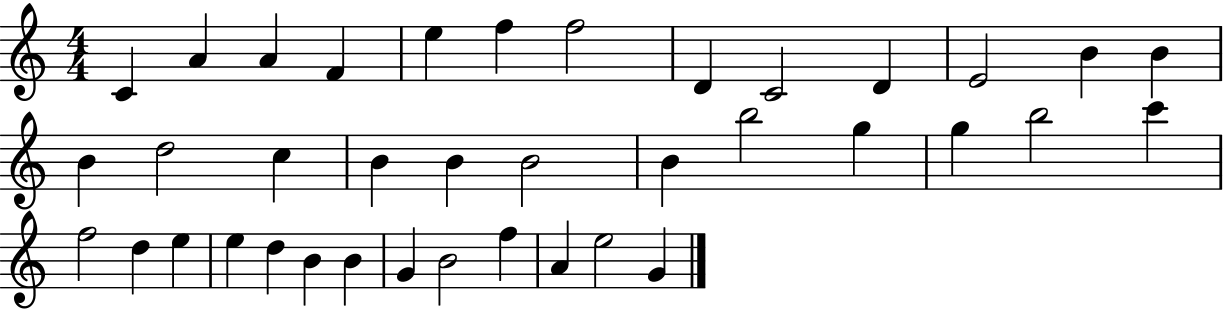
{
  \clef treble
  \numericTimeSignature
  \time 4/4
  \key c \major
  c'4 a'4 a'4 f'4 | e''4 f''4 f''2 | d'4 c'2 d'4 | e'2 b'4 b'4 | \break b'4 d''2 c''4 | b'4 b'4 b'2 | b'4 b''2 g''4 | g''4 b''2 c'''4 | \break f''2 d''4 e''4 | e''4 d''4 b'4 b'4 | g'4 b'2 f''4 | a'4 e''2 g'4 | \break \bar "|."
}